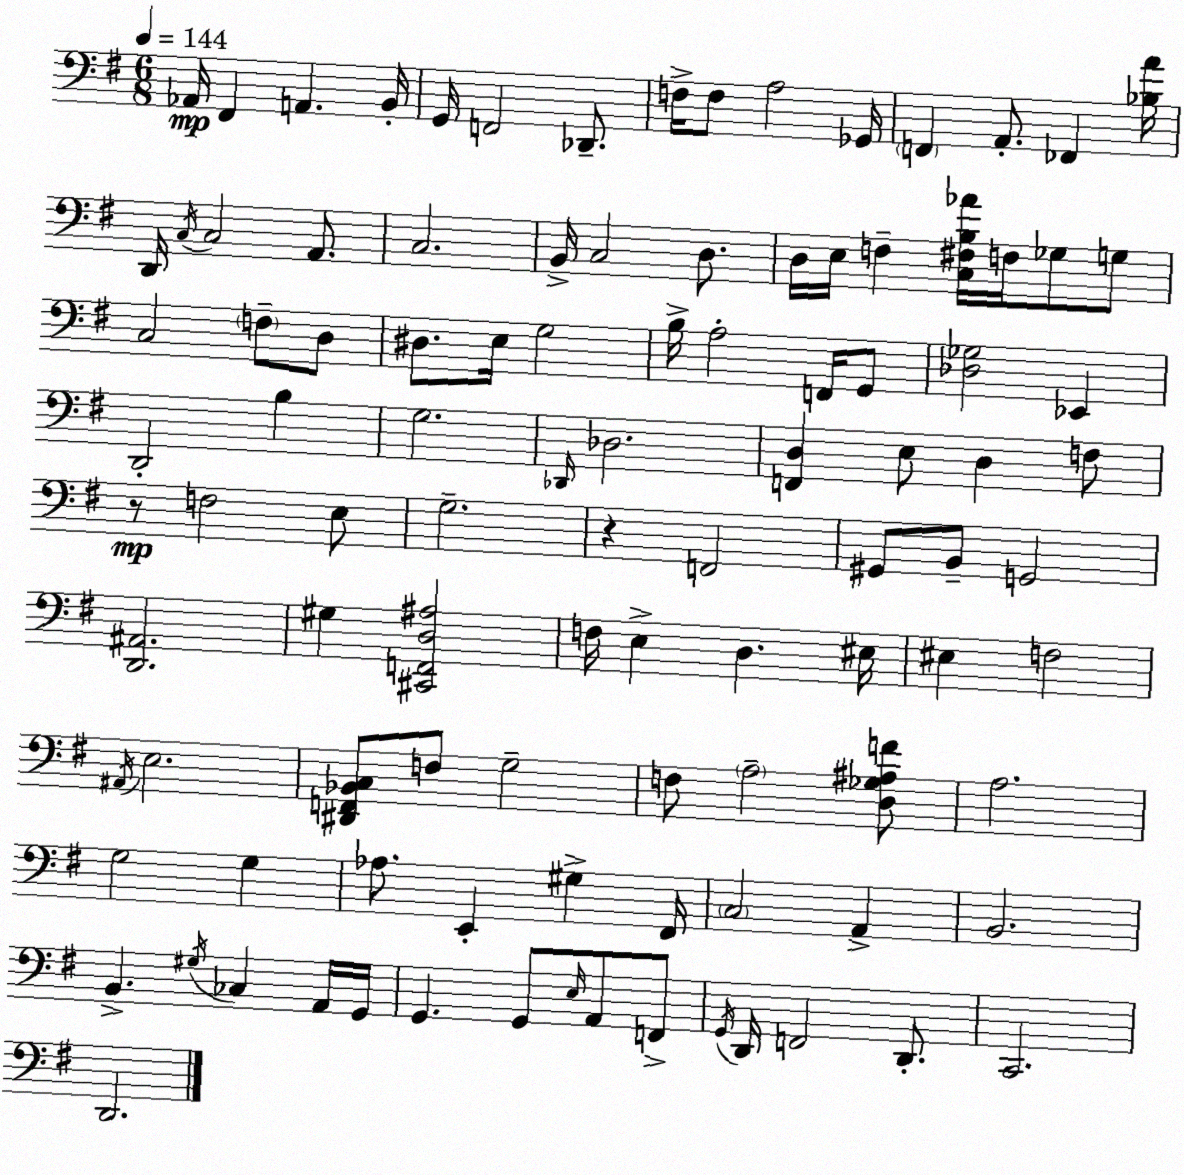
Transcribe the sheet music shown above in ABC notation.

X:1
T:
M:6/8
L:1/8
Q:1/4=144
K:G clef=bass
!mp!_A,,/2 F,,2 =A,,3 .B,,/2 | G,,/2 =F,,4 !tenuto!_D,,3/2 | !accent!=F,/2 =F, A,4 _G,,/2 | =F,,2 .A,,3/2 _F,,2 [_B,A]/2 |
D,,/2 {/C,/2} C,4 A,,3/2 | C,6 | !accent!B,,/2 C,4 D,3/2 | D,/2 E,/2 !tenuto!=F,2 [C,^F,B,_A]/2 =F,/2 _G, =G, |
C,4 !tenuto!=F, D, | ^D,3/2 E,/2 G,4 | !accent!B,/2 .A,4 =F,,/2 G,, | [_D,_G,]4 _E,,2 |
.D,,4 B,2 | G,6 | {_D,,/2} _D,6 | [=F,,D,]2 E, D,2 =F, |
!mp!z =F,4 E, | !tenuto!G,6 | z2 =F,,4 | ^G,, !tenuto!B,, =G,,4 |
[D,,^A,,]6 | ^G,2 [^C,,=F,,D,^A,]4 | =F,/2 !accent!E,2 D,3 ^E,/2 | ^E,2 =F,4 |
{/^A,,/2} E,6 | [^D,,=F,,_B,,C,] =F, !tenuto!G,4 | =F, !tenuto!A,4 [D,_G,^A,=F] | A,6 |
G,4 G,2 | _A,3/2 .E,,2 !accent!^G,2 F,,/2 | C,4 !accent!A,,2 | B,,6 |
!accent!B,,3 {/^G,/2} _C,2 A,,/2 =G,,/2 | G,,3 G,, {E,/2} A,, !accent!=F,, | {/G,,/2} D,,/2 =F,,4 .D,,3/2 | C,,6 |
D,,6 |]